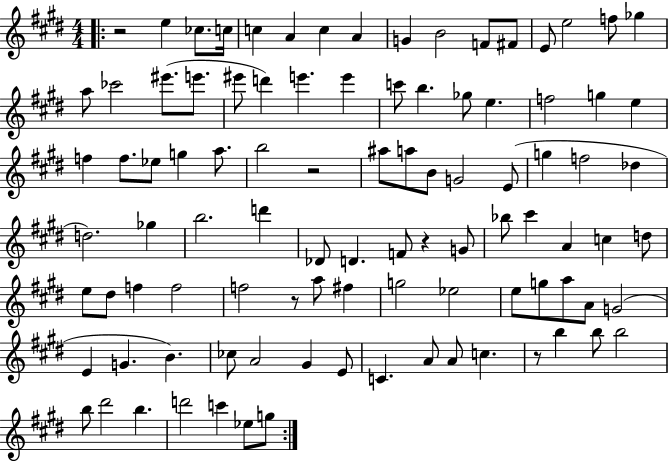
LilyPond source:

{
  \clef treble
  \numericTimeSignature
  \time 4/4
  \key e \major
  \repeat volta 2 { \bar ".|:" r2 e''4 ces''8. c''16 | c''4 a'4 c''4 a'4 | g'4 b'2 f'8 fis'8 | e'8 e''2 f''8 ges''4 | \break a''8 ces'''2 eis'''8.( e'''8. | eis'''8 d'''4) e'''4. e'''4 | c'''8 b''4. ges''8 e''4. | f''2 g''4 e''4 | \break f''4 f''8. ees''8 g''4 a''8. | b''2 r2 | ais''8 a''8 b'8 g'2 e'8( | g''4 f''2 des''4 | \break d''2.) ges''4 | b''2. d'''4 | des'8 d'4. f'8 r4 g'8 | bes''8 cis'''4 a'4 c''4 d''8 | \break e''8 dis''8 f''4 f''2 | f''2 r8 a''8 fis''4 | g''2 ees''2 | e''8 g''8 a''8 a'8 g'2( | \break e'4 g'4. b'4.) | ces''8 a'2 gis'4 e'8 | c'4. a'8 a'8 c''4. | r8 b''4 b''8 b''2 | \break b''8 dis'''2 b''4. | d'''2 c'''4 ees''8 g''8 | }
}